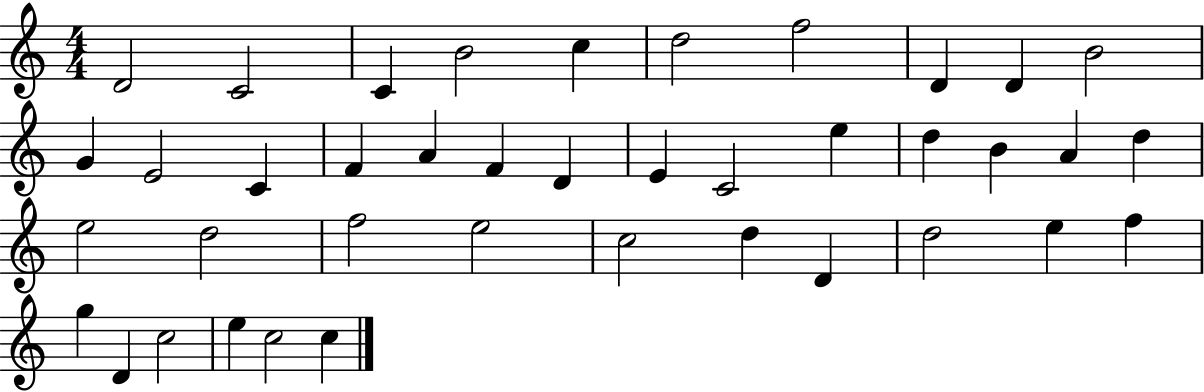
{
  \clef treble
  \numericTimeSignature
  \time 4/4
  \key c \major
  d'2 c'2 | c'4 b'2 c''4 | d''2 f''2 | d'4 d'4 b'2 | \break g'4 e'2 c'4 | f'4 a'4 f'4 d'4 | e'4 c'2 e''4 | d''4 b'4 a'4 d''4 | \break e''2 d''2 | f''2 e''2 | c''2 d''4 d'4 | d''2 e''4 f''4 | \break g''4 d'4 c''2 | e''4 c''2 c''4 | \bar "|."
}